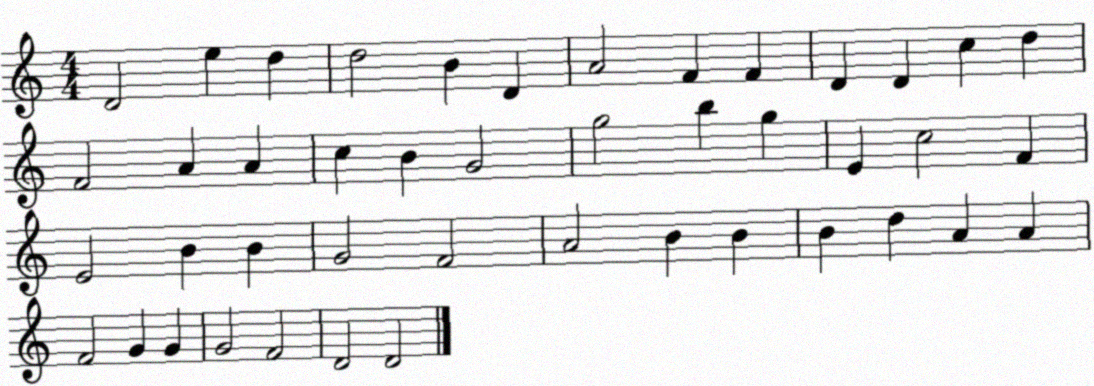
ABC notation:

X:1
T:
M:4/4
L:1/8
K:C
D4 e2 d2 | d4 B2 D2 | A4 F2 F2 | D2 D2 c2 d2 |
F4 A2 A2 | c2 B2 G4 | g4 b2 g2 | E2 c4 F2 |
E4 B2 B2 | G4 F4 | A4 B2 B2 | B2 d2 A2 A2 |
F4 G2 G2 | G4 F4 | D4 D4 |]